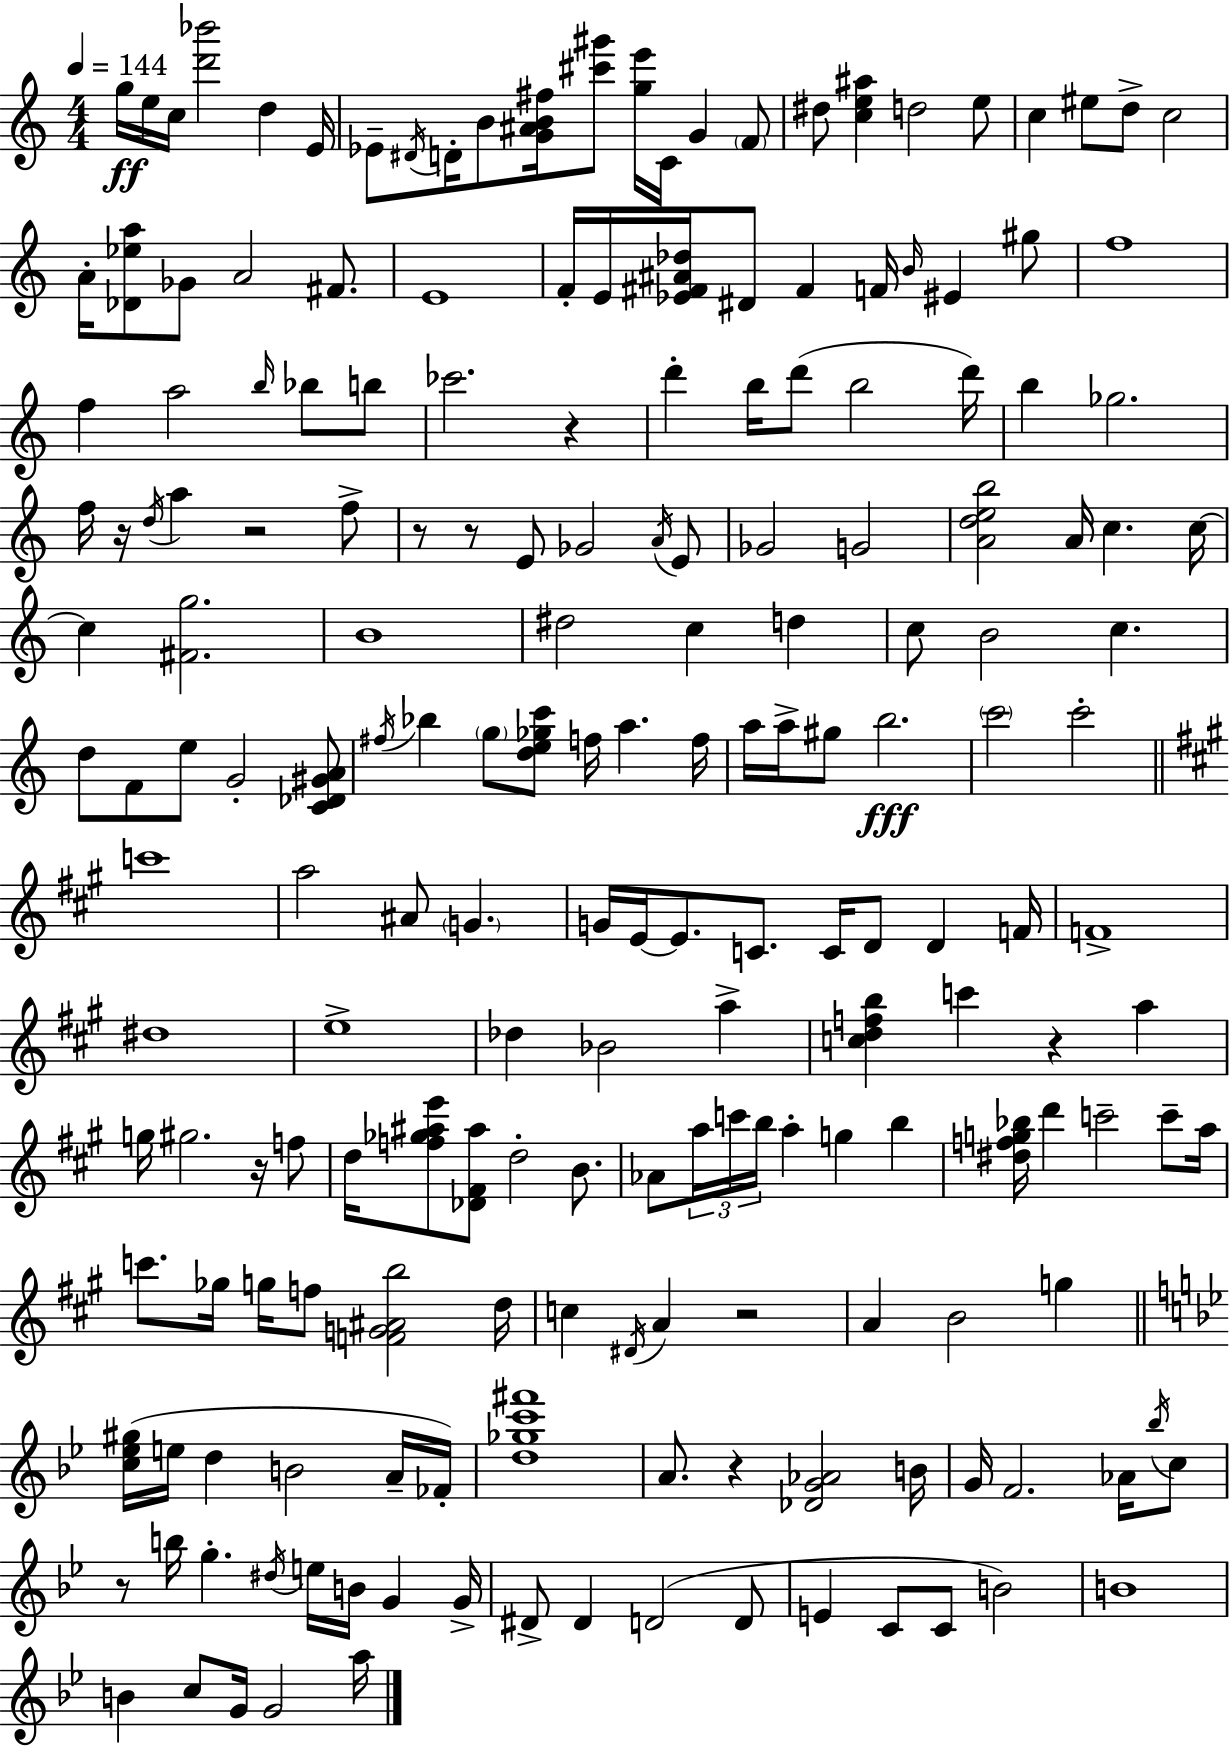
{
  \clef treble
  \numericTimeSignature
  \time 4/4
  \key c \major
  \tempo 4 = 144
  g''16\ff e''16 c''16 <d''' bes'''>2 d''4 e'16 | ees'8-- \acciaccatura { dis'16 } d'16-. b'8 <g' ais' b' fis''>16 <cis''' gis'''>8 <g'' e'''>16 c'16 g'4 \parenthesize f'8 | dis''8 <c'' e'' ais''>4 d''2 e''8 | c''4 eis''8 d''8-> c''2 | \break a'16-. <des' ees'' a''>8 ges'8 a'2 fis'8. | e'1 | f'16-. e'16 <ees' fis' ais' des''>16 dis'8 fis'4 f'16 \grace { b'16 } eis'4 gis''8 | f''1 | \break f''4 a''2 \grace { b''16 } bes''8 b''8 | ces'''2. r4 | d'''4-. b''16 d'''8( b''2 d'''16) | b''4 ges''2. | \break f''16 r16 \acciaccatura { d''16 } a''4 r2 f''8-> | r8 r8 e'8 ges'2 \acciaccatura { a'16 } e'8 | ges'2 g'2 | <a' d'' e'' b''>2 a'16 c''4. c''16~ | \break c''4 <fis' g''>2. | b'1 | dis''2 c''4 d''4 | c''8 b'2 c''4. | \break d''8 f'8 e''8 g'2-. <c' des' gis' a'>8 | \acciaccatura { fis''16 } bes''4 \parenthesize g''8 <d'' e'' ges'' c'''>8 f''16 a''4. f''16 | a''16 a''16-> gis''8 b''2.\fff | \parenthesize c'''2 c'''2-. | \break \bar "||" \break \key a \major c'''1 | a''2 ais'8 \parenthesize g'4. | g'16 e'16~ e'8. c'8. c'16 d'8 d'4 f'16 | f'1-> | \break dis''1 | e''1-> | des''4 bes'2 a''4-> | <c'' d'' f'' b''>4 c'''4 r4 a''4 | \break g''16 gis''2. r16 f''8 | d''16 <f'' ges'' ais'' e'''>8 <des' fis' ais''>8 d''2-. b'8. | aes'8 \tuplet 3/2 { a''16 c'''16 b''16 } a''4-. g''4 b''4 | <dis'' f'' g'' bes''>16 d'''4 c'''2-- c'''8-- a''16 | \break c'''8. ges''16 g''16 f''8 <f' g' ais' b''>2 d''16 | c''4 \acciaccatura { dis'16 } a'4 r2 | a'4 b'2 g''4 | \bar "||" \break \key bes \major <c'' ees'' gis''>16( e''16 d''4 b'2 a'16-- fes'16-.) | <d'' ges'' c''' fis'''>1 | a'8. r4 <des' g' aes'>2 b'16 | g'16 f'2. aes'16 \acciaccatura { bes''16 } c''8 | \break r8 b''16 g''4.-. \acciaccatura { dis''16 } e''16 b'16 g'4 g'16-> | dis'8-> dis'4 d'2( d'8 | e'4 c'8 c'8 b'2) | b'1 | \break b'4 c''8 g'16 g'2 a''16 | \bar "|."
}